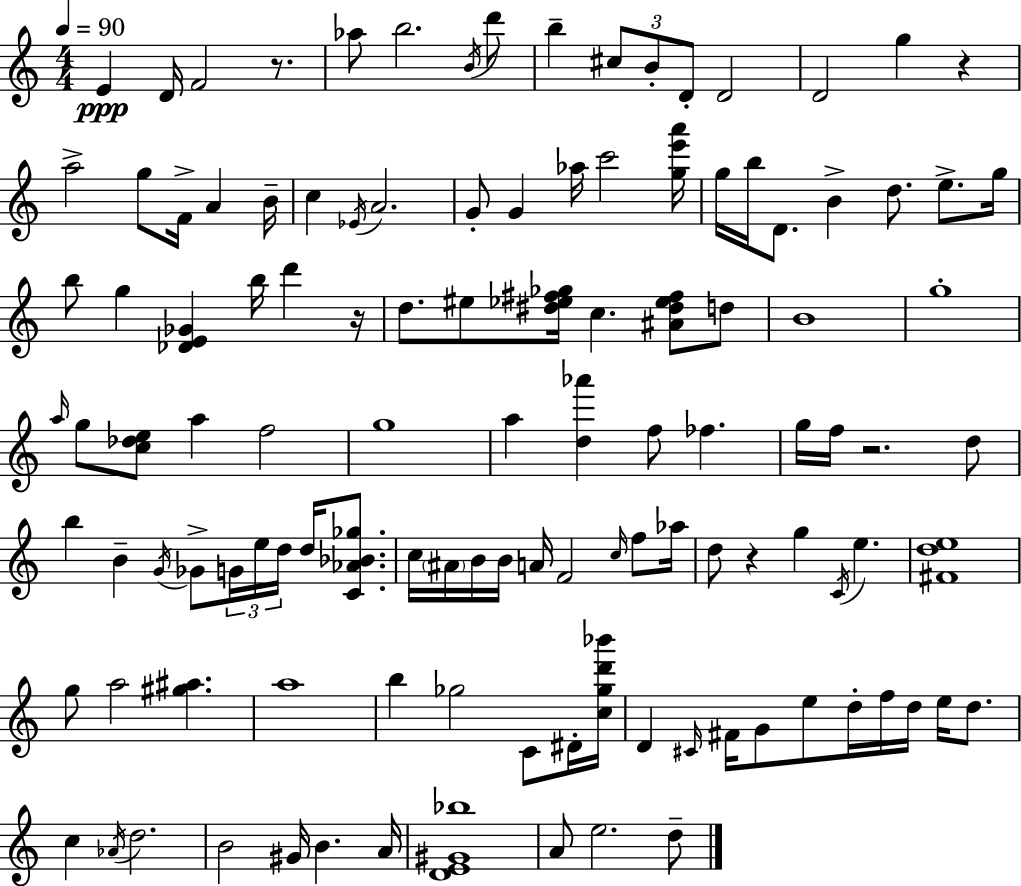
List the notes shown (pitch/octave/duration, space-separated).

E4/q D4/s F4/h R/e. Ab5/e B5/h. {B4/s} D6/e B5/q 3(C#5/e B4/e D4/e) D4/h D4/h G5/q R/q A5/h G5/e F4/s A4/q B4/s C5/q {Eb4/s} A4/h. G4/e G4/q Ab5/s C6/h [G5,E6,A6]/s G5/s B5/s D4/e. B4/q D5/e. E5/e. G5/s B5/e G5/q [Db4,E4,Gb4]/q B5/s D6/q R/s D5/e. E#5/e [D#5,Eb5,F#5,Gb5]/s C5/q. [A#4,D#5,Eb5,F#5]/e D5/e B4/w G5/w {A5/s} G5/e [C5,Db5,E5]/e A5/q F5/h G5/w A5/q [D5,Ab6]/q F5/e Fb5/q. G5/s F5/s R/h. D5/e B5/q B4/q {G4/s} Gb4/e 3(G4/s E5/s D5/s) D5/s [C4,Ab4,Bb4,Gb5]/e. C5/s A#4/s B4/s B4/s A4/s F4/h {C5/s} F5/e Ab5/s D5/e R/q G5/q {C4/s} E5/q. [F#4,D5,E5]/w G5/e A5/h [G#5,A#5]/q. A5/w B5/q Gb5/h C4/e D#4/s [C5,Gb5,D6,Bb6]/s D4/q {C#4/s} F#4/s G4/e E5/e D5/s F5/s D5/s E5/s D5/e. C5/q {Ab4/s} D5/h. B4/h G#4/s B4/q. A4/s [D4,E4,G#4,Bb5]/w A4/e E5/h. D5/e